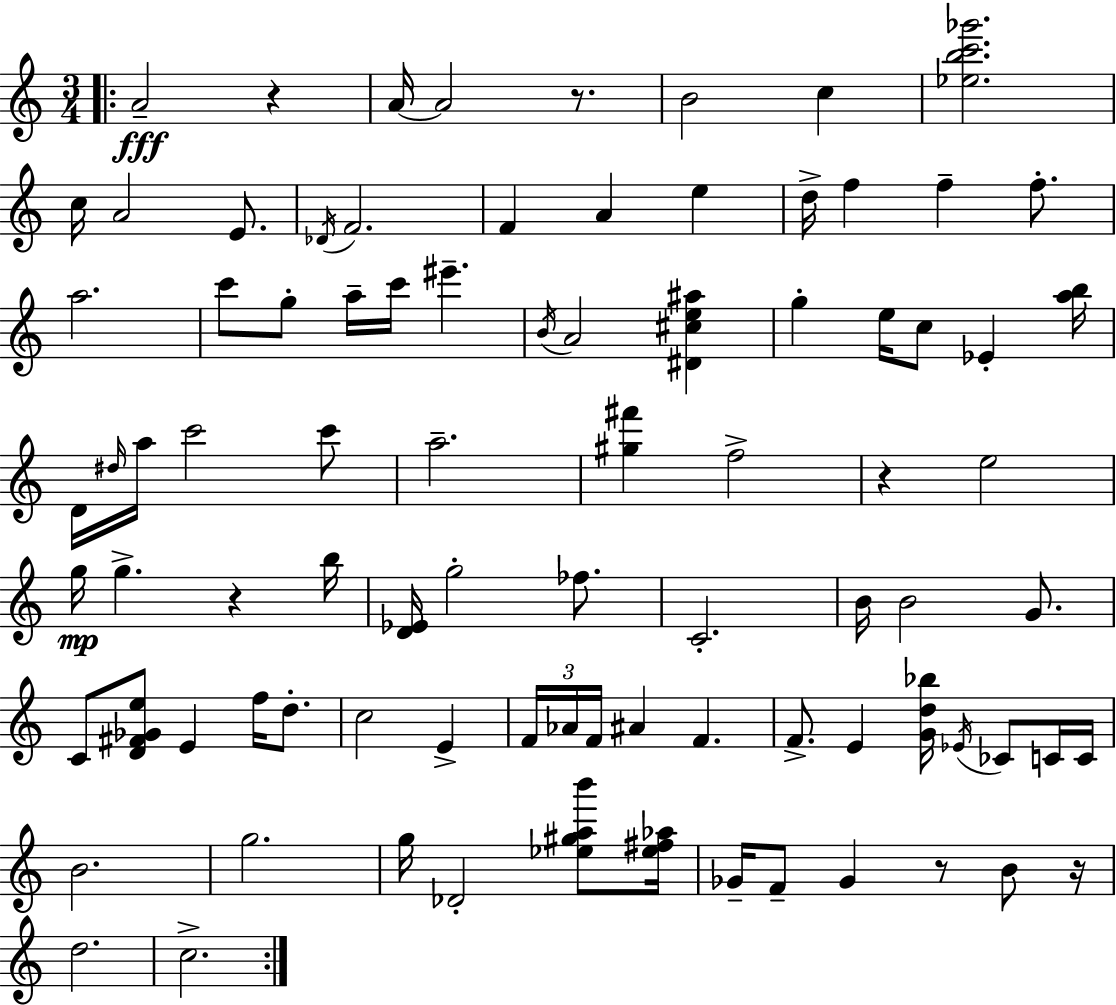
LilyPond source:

{
  \clef treble
  \numericTimeSignature
  \time 3/4
  \key c \major
  \repeat volta 2 { \bar ".|:" a'2--\fff r4 | a'16~ a'2 r8. | b'2 c''4 | <ees'' b'' c''' ges'''>2. | \break c''16 a'2 e'8. | \acciaccatura { des'16 } f'2. | f'4 a'4 e''4 | d''16-> f''4 f''4-- f''8.-. | \break a''2. | c'''8 g''8-. a''16-- c'''16 eis'''4.-- | \acciaccatura { b'16 } a'2 <dis' cis'' e'' ais''>4 | g''4-. e''16 c''8 ees'4-. <a'' b''>16 | \break d'16 \grace { dis''16 } a''16 c'''2 c'''8 | a''2.-- | <gis'' fis'''>4 f''2-> | r4 e''2 | \break g''16\mp g''4.-> r4 b''16 | <d' ees'>16 g''2-. fes''8. | c'2.-. | b'16 b'2 g'8. | \break c'8 <d' fis' ges' e''>8 e'4 f''16 d''8.-. | c''2 e'4-> | \tuplet 3/2 { f'16 aes'16 f'16 } ais'4 f'4. | f'8.-> e'4 <g' d'' bes''>16 \acciaccatura { ees'16 } ces'8 c'16 c'16 | \break b'2. | g''2. | g''16 des'2-. <ees'' gis'' a'' b'''>8 <ees'' fis'' aes''>16 | ges'16-- f'8-- ges'4 r8 b'8 r16 | \break d''2. | c''2.-> | }
}